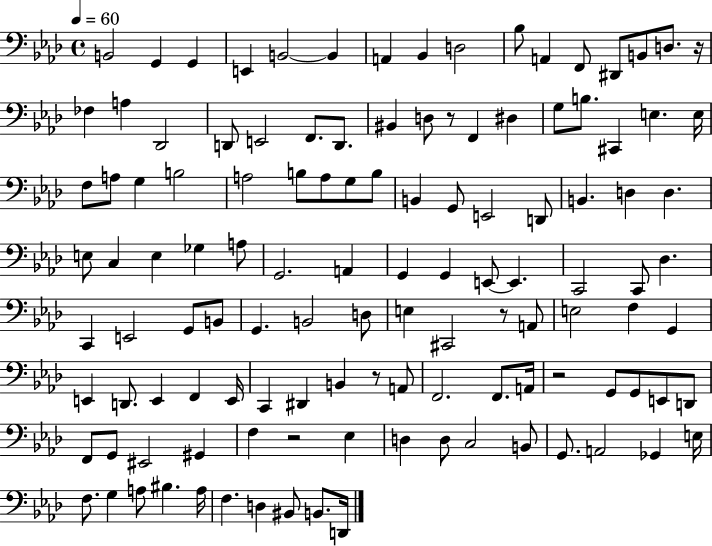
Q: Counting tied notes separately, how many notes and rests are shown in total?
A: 120